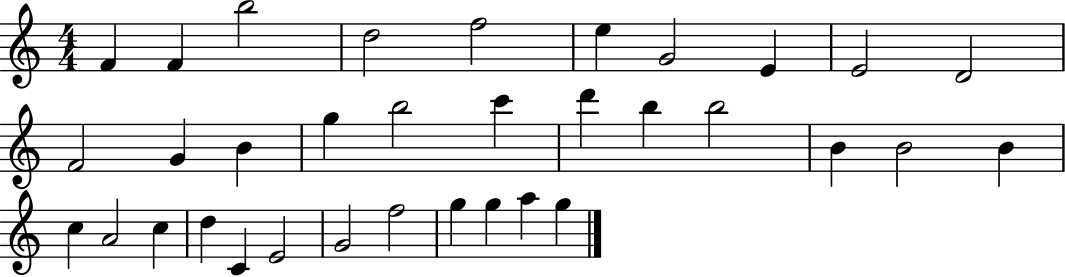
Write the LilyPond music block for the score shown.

{
  \clef treble
  \numericTimeSignature
  \time 4/4
  \key c \major
  f'4 f'4 b''2 | d''2 f''2 | e''4 g'2 e'4 | e'2 d'2 | \break f'2 g'4 b'4 | g''4 b''2 c'''4 | d'''4 b''4 b''2 | b'4 b'2 b'4 | \break c''4 a'2 c''4 | d''4 c'4 e'2 | g'2 f''2 | g''4 g''4 a''4 g''4 | \break \bar "|."
}